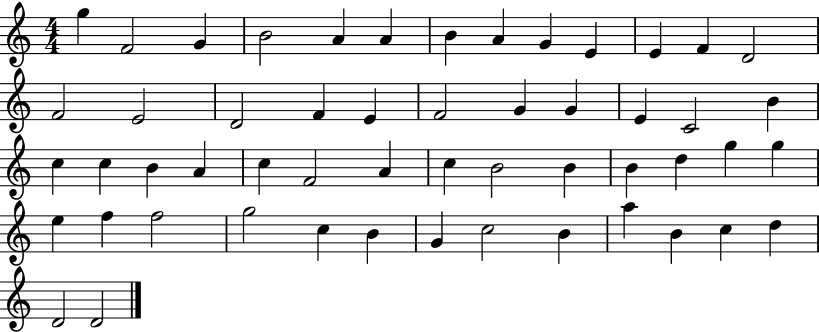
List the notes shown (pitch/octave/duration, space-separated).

G5/q F4/h G4/q B4/h A4/q A4/q B4/q A4/q G4/q E4/q E4/q F4/q D4/h F4/h E4/h D4/h F4/q E4/q F4/h G4/q G4/q E4/q C4/h B4/q C5/q C5/q B4/q A4/q C5/q F4/h A4/q C5/q B4/h B4/q B4/q D5/q G5/q G5/q E5/q F5/q F5/h G5/h C5/q B4/q G4/q C5/h B4/q A5/q B4/q C5/q D5/q D4/h D4/h